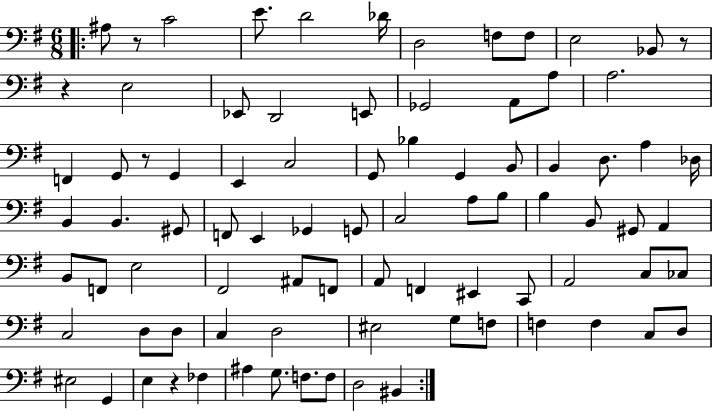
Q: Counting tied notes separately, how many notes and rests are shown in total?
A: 85